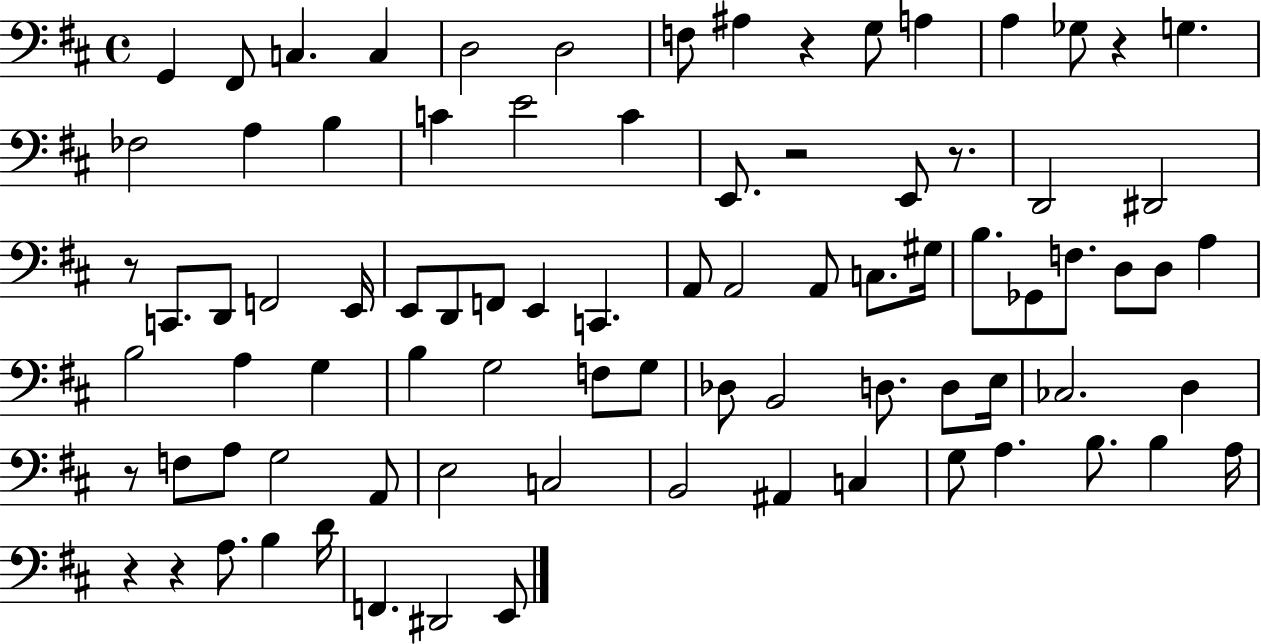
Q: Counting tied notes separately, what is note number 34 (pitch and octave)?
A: A2